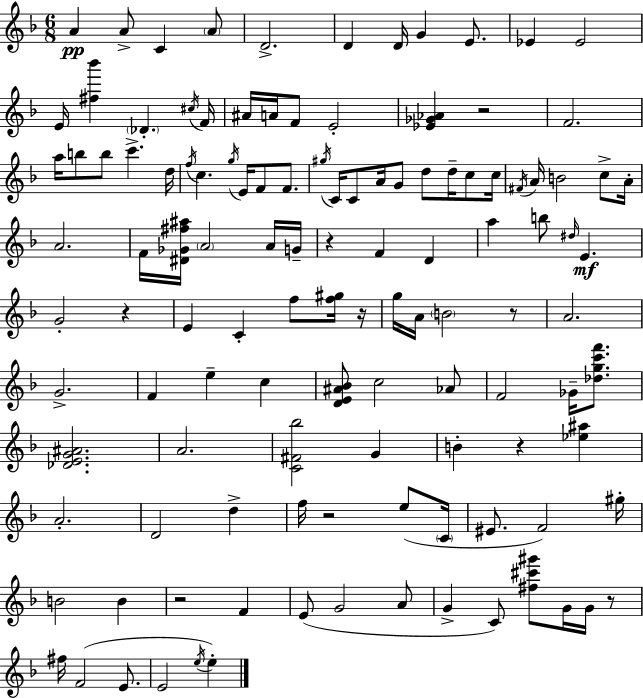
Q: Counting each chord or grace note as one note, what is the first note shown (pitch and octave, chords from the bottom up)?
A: A4